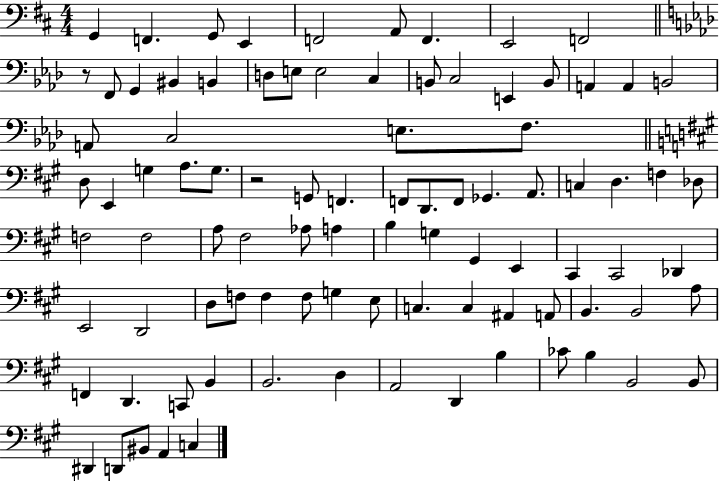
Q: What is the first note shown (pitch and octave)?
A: G2